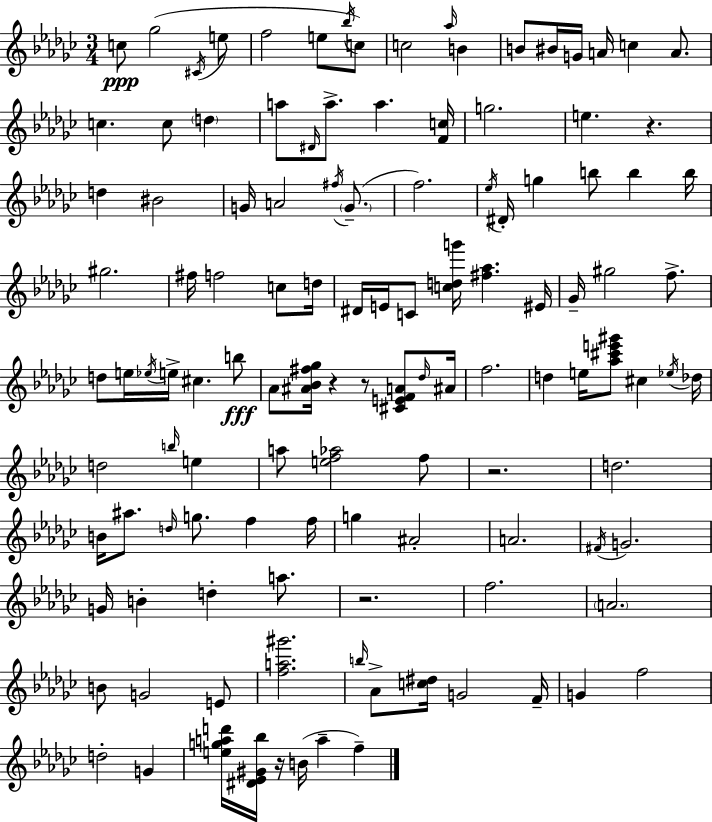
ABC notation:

X:1
T:
M:3/4
L:1/8
K:Ebm
!ppp!=c (g4 {/^C/2} =e | f4 =e {/b/2} =c) | =c4 {a/2} =B2 | =B ^B/2 =G/2 =A/2 =c2 =A3/2 |
=c3 =c =d2 | =a {^D/2} !accent!=a3/2 =a3 [F=c]/2 | =g6 | =e3 z3 |
=d2 ^B4 | =G/2 =A4 {/^f/2} (!tenuto!=G3/2 | f6) | {/e/2} .^D/2 =g2 =b =b2 =b/2 |
^g6 | ^f/2 =f4 =c =d/2 | ^D/2 =E/2 =C [=c=d=g']/2 [^fa]3 ^E/2 | !tenuto!G/2 ^g4 !accent!f3/2 |
=d =e/2 {/_e/2} !accent!=e/2 ^c3 !fff!=b | A [^AB^fg]/2 z2 z [^C=E=F=A] {d/2} ^A/2 | f6 | =d2 =e/2 [a^c'=e'^g'] ^c2 {/_e/2} _d/2 |
=d4 {=b/2} =e2 | =a [=ef_a]4 f | z6 | =d6 |
=B/2 ^a3/2 {=d/2} =g3/2 f2 f/2 | =g2 .^A4 | =A6 | {/^F/2} =G6 |
=G/2 .=B2 .=d2 =a3/2 | z6 | f6 | =A6 |
=B =G4 =E | [f=a^g']6 | {=b/2} !accent!A [=c^d]/2 =G4 !tenuto!F/2 | =G2 f4 |
.=d4 =G2 | [=e=g=a=d']/2 [^D_E^Gb]/2 z/2 (=B/2 !tenuto!=a2 !tenuto!f2) |]